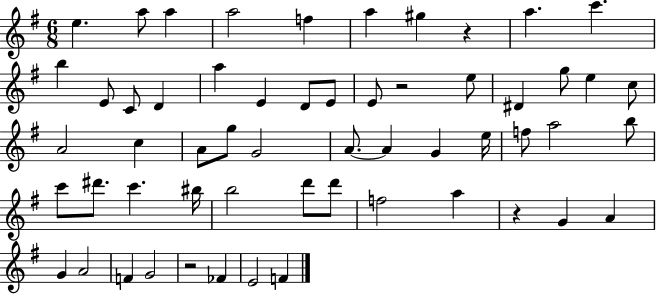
E5/q. A5/e A5/q A5/h F5/q A5/q G#5/q R/q A5/q. C6/q. B5/q E4/e C4/e D4/q A5/q E4/q D4/e E4/e E4/e R/h E5/e D#4/q G5/e E5/q C5/e A4/h C5/q A4/e G5/e G4/h A4/e. A4/q G4/q E5/s F5/e A5/h B5/e C6/e D#6/e. C6/q. B#5/s B5/h D6/e D6/e F5/h A5/q R/q G4/q A4/q G4/q A4/h F4/q G4/h R/h Fb4/q E4/h F4/q